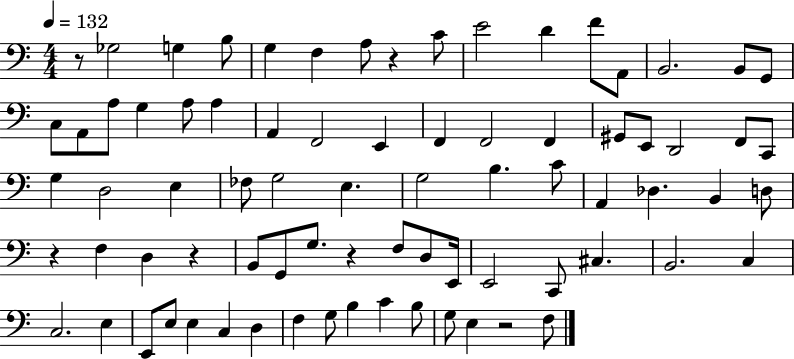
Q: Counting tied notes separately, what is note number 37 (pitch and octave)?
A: E3